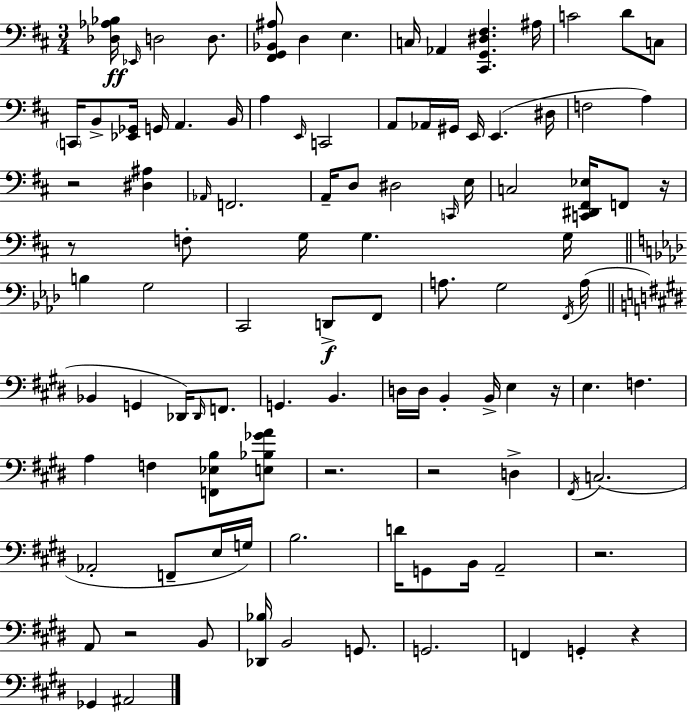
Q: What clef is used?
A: bass